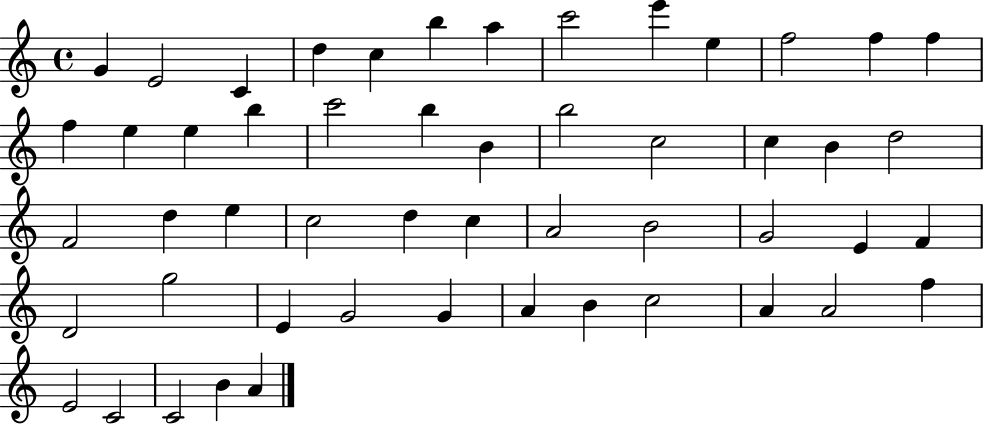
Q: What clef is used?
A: treble